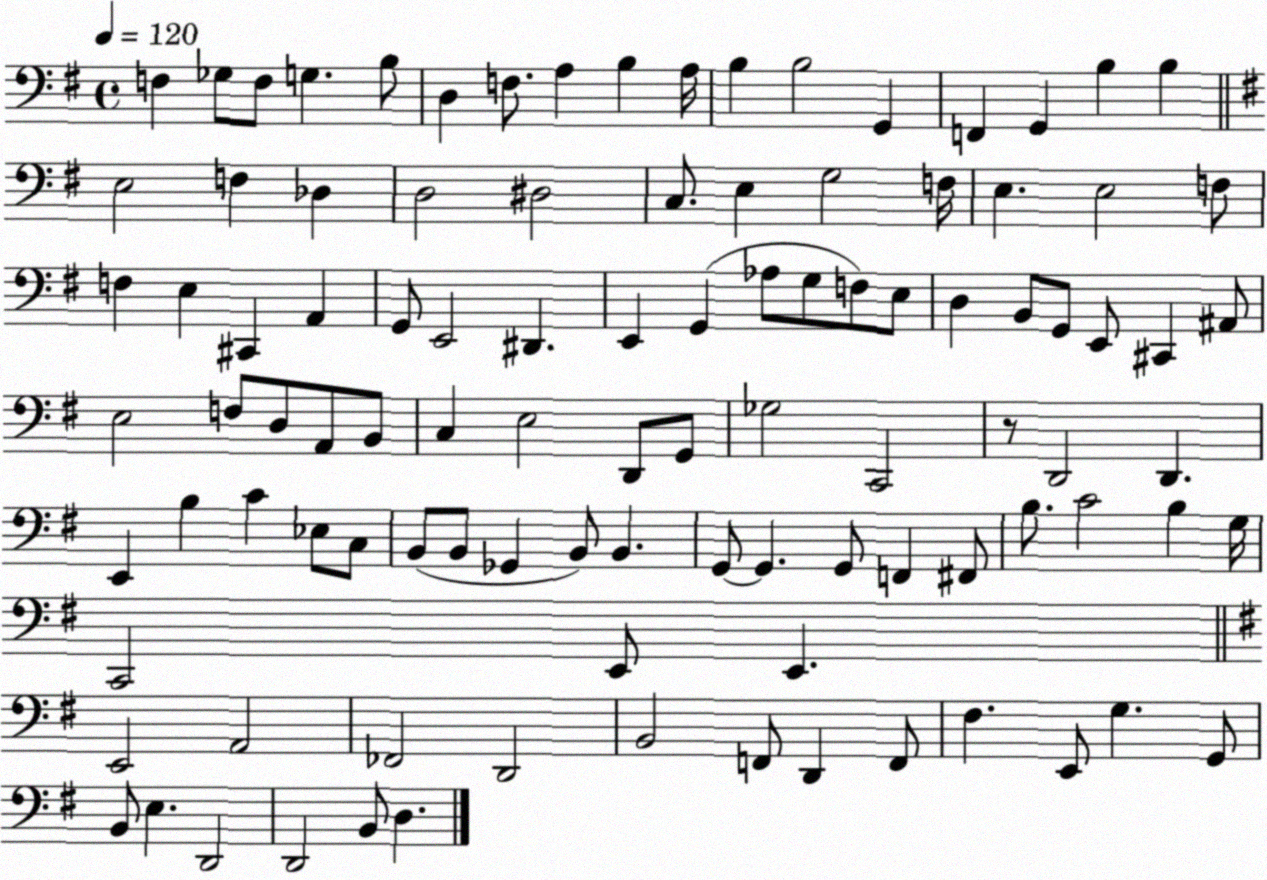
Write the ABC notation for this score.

X:1
T:
M:C
L:1/8
Q:1/4=120
K:G clef=bass
=F,2 _G, =F, =G,3 B, | D,2 =F,3/2 A,2 B,2 A,/2 | B,2 B,4 G,,2 | =F,,2 G,,2 B,2 B,2 ||
K:G clef=bass
E,4 =F,2 _D,2 | D,4 ^D,4 | C,3/2 E,2 G,4 =F,/2 | E,3 E,4 =F, |
=F,2 E,2 ^C,,2 A,,2 | G,, E,,4 ^D,,3 | E,,2 (G,,2 _A, G, =F,) E, | D,2 B,, G,, E,, ^C,,2 ^A,, |
E,4 =F, D, A,, B,, | C,2 E,4 D,, G,, | _G,4 C,,4 | z D,,4 D,,3 |
E,,2 B,2 C2 _E, C, | (B,, B,, _G,,2 B,,) B,,3 | G,,- G,,3 G,, =F,,2 ^F,, | B,3/2 C4 B,2 G,/2 |
C,,4 E,, E,,3 ||
K:Em clef=bass
E,,4 A,,4 | _F,,4 D,,4 | B,,4 =F,, D,,2 =F,, | F,3 E,, G,3 G,, |
B,, E,3 D,,4 | D,,4 B,, D,3 |]